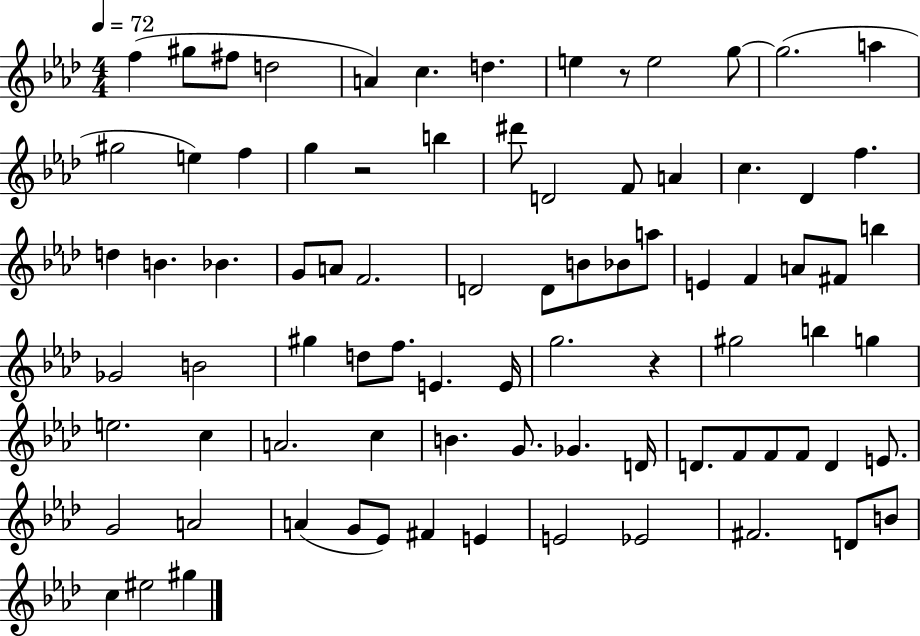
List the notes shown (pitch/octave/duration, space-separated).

F5/q G#5/e F#5/e D5/h A4/q C5/q. D5/q. E5/q R/e E5/h G5/e G5/h. A5/q G#5/h E5/q F5/q G5/q R/h B5/q D#6/e D4/h F4/e A4/q C5/q. Db4/q F5/q. D5/q B4/q. Bb4/q. G4/e A4/e F4/h. D4/h D4/e B4/e Bb4/e A5/e E4/q F4/q A4/e F#4/e B5/q Gb4/h B4/h G#5/q D5/e F5/e. E4/q. E4/s G5/h. R/q G#5/h B5/q G5/q E5/h. C5/q A4/h. C5/q B4/q. G4/e. Gb4/q. D4/s D4/e. F4/e F4/e F4/e D4/q E4/e. G4/h A4/h A4/q G4/e Eb4/e F#4/q E4/q E4/h Eb4/h F#4/h. D4/e B4/e C5/q E#5/h G#5/q